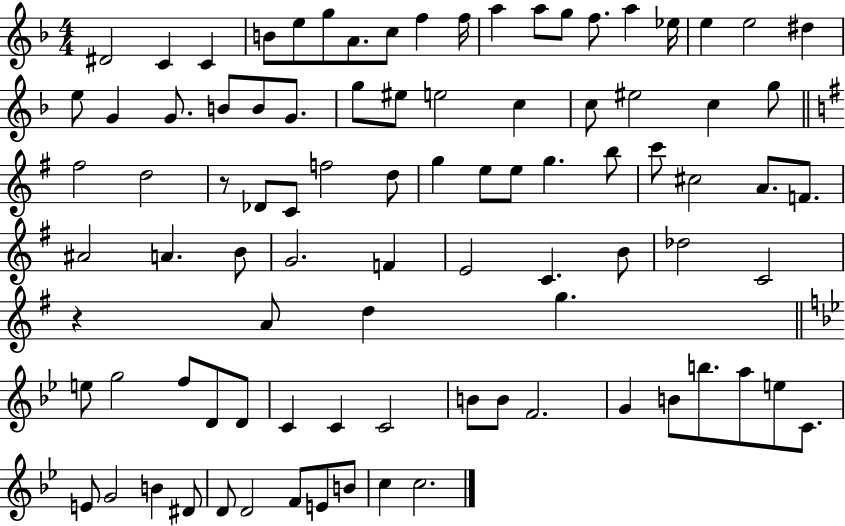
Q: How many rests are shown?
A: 2